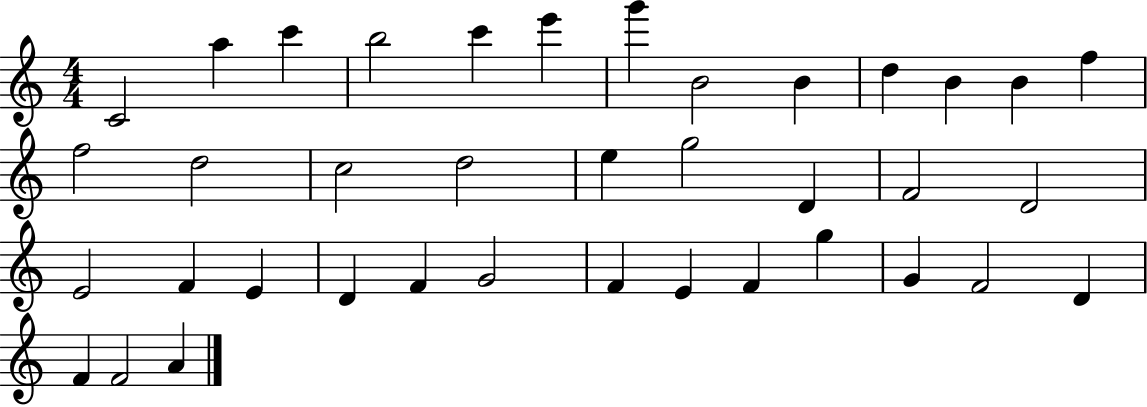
{
  \clef treble
  \numericTimeSignature
  \time 4/4
  \key c \major
  c'2 a''4 c'''4 | b''2 c'''4 e'''4 | g'''4 b'2 b'4 | d''4 b'4 b'4 f''4 | \break f''2 d''2 | c''2 d''2 | e''4 g''2 d'4 | f'2 d'2 | \break e'2 f'4 e'4 | d'4 f'4 g'2 | f'4 e'4 f'4 g''4 | g'4 f'2 d'4 | \break f'4 f'2 a'4 | \bar "|."
}